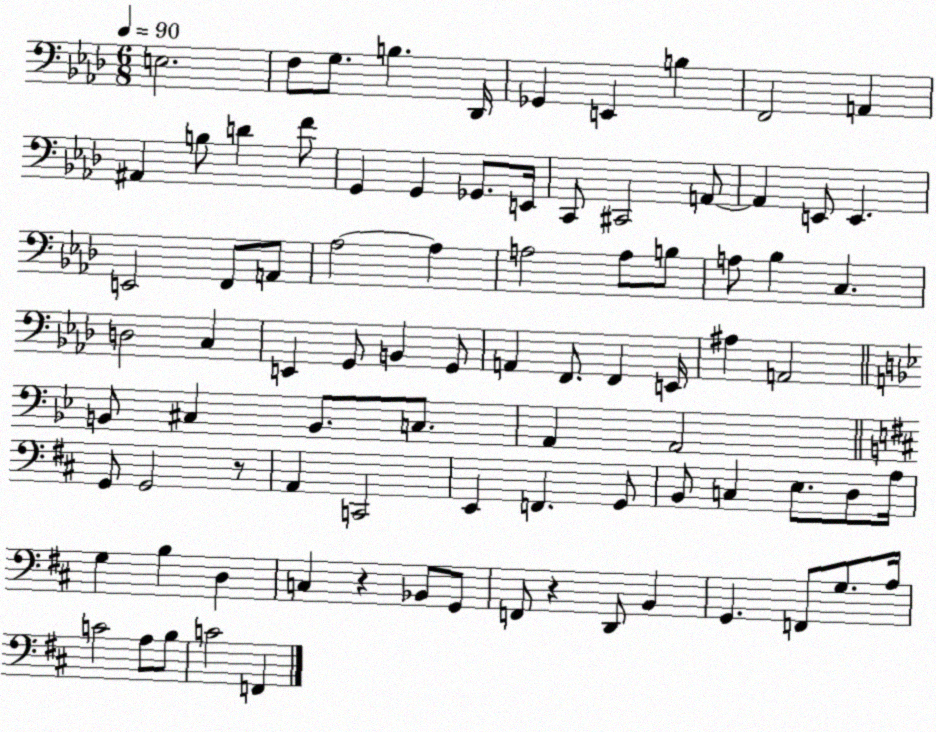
X:1
T:
M:6/8
L:1/8
Q:1/4=90
K:Ab clef=bass
=E,6 | F, G,3/2 =B,3 D,,/2 | _G,,2 =E,,2 =B,2 | F,,4 =A,,2 |
^A,,2 =B, =D2 F | G,,2 G,,2 _G,,3/2 =E,,/2 | C,, ^C,,4 =A,,- | =A,,2 =E,, =E,,3 |
=E,,4 F,, =A,, | A,4- A,2 | =A,4 =A, =B, | =A, B,2 C,3 |
=D,4 C,2 | =E,,2 G,, =B,,2 G,, | =A,,2 F,,3/2 F,,2 =E,,/2 | ^A,2 =A,,4 ||
K:Bb clef=bass
=B,, ^C,2 =B,,3/2 =C,3/2 | A,,2 A,,4 ||
K:Bm clef=bass
G,, G,,4 z | A,,2 =C,,4 | E,,2 =F,,3 G,, | B,, =C,2 E,3/2 D, A,/2 |
G,2 B,2 D,2 | =C,2 z2 _B,, G,, | =F,, z2 D,, B,,2 | G,,3 =F,, G,3/2 A,/2 |
=C4 A, B, | =C4 =F,,2 |]